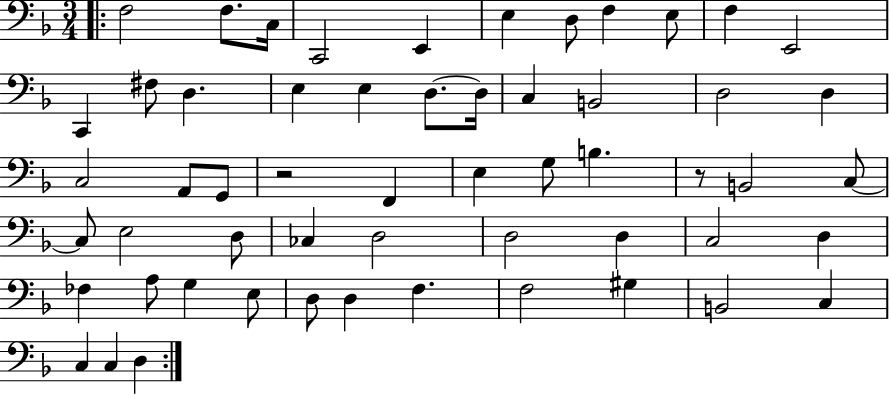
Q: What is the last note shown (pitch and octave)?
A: D3